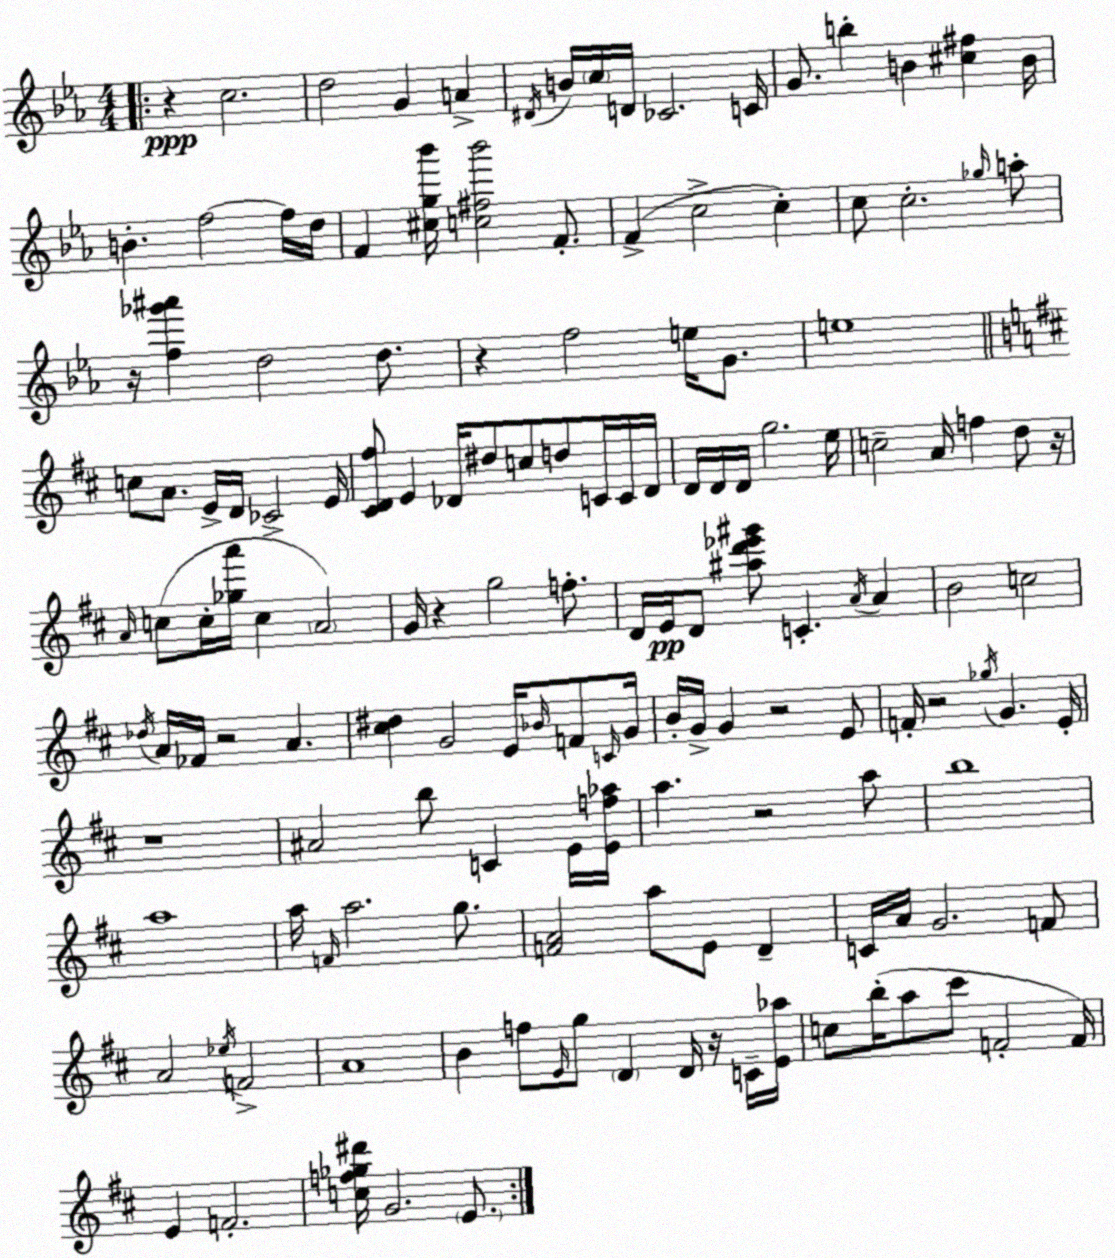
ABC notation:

X:1
T:
M:4/4
L:1/8
K:Eb
|: !ppp!z2 c6 | d4 G2 !accent!=A2 | {/^D/2} =B/2 c/2 =D/2 _C6 =C/2 | G3/2 .=b2 =B2 [^c^f]2 =B/2 |
.=B3 f4- f/2 d/2 | F2 [^cgb']/2 [=c^fb']4 .=F3/2 | (!accent!F2 !accent!c4 .c2) | c .c6 {_g/2} .=a |
z/2 [f_g'^a']2 d4 d3/2 | z2 f4 =e/2 G3/2 | =e8 ||
K:Bm
=c A3/2 !accent!E/2 D/2 !accent!_C4 E/2 | [CDf] E2 _D/2 ^d =c =d =C/2 =C/2 _D/2 | D/2 D/2 D/2 g6 e/2 | !tenuto!=c4 A/2 =f2 d z/2 |
{A/2} (=c .=c/2 [_ga']/2 =c2 A4) | G/2 z2 g4 .=f3/2 | D/2 !pp!E/2 D [^ad'_e'^g'] .=C3 {/=A/2} =A2 | B4 =c4 |
{/_d/2} A/2 _F/2 z4 A3 | [c^d]2 G4 E/2 {_B/2} =F {=C/2} G/2 | .B/2 !accent!G/2 G2 z4 E | .=F/2 z4 {/_g/2} =G3 .E/2 |
z8 | ^A4 b =C2 E/2 [E=f_a]/2 | a3 z4 a | b8 |
a8 | a/2 {=F/2} a6 g3/2 | [=FA]4 a E !tenuto!D2 | =C/2 A/2 G6 =F |
A4 {/_e/2} !accent!=F4 | A8 | B2 =f {E/2} g D2 D/2 z/2 !tenuto!=C/2 [E_a]/2 | =c (.b/2 a ^c' .=F4 =F/2) |
E2 .=F6 | [=c=f_g^d']/2 =G6 E3/2 :|